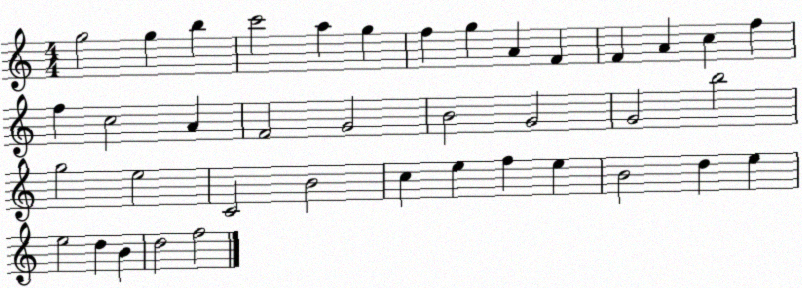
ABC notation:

X:1
T:
M:4/4
L:1/8
K:C
g4 g2 b2 | c'4 a2 g2 | f2 g2 A2 F2 | F2 A2 c2 f2 |
f2 c4 A2 | F4 G4 | B4 G4 | G4 b4 |
g4 e4 | C4 B4 | c2 e2 f2 e2 | B4 d2 e2 |
e4 d2 B2 | d4 f4 |]